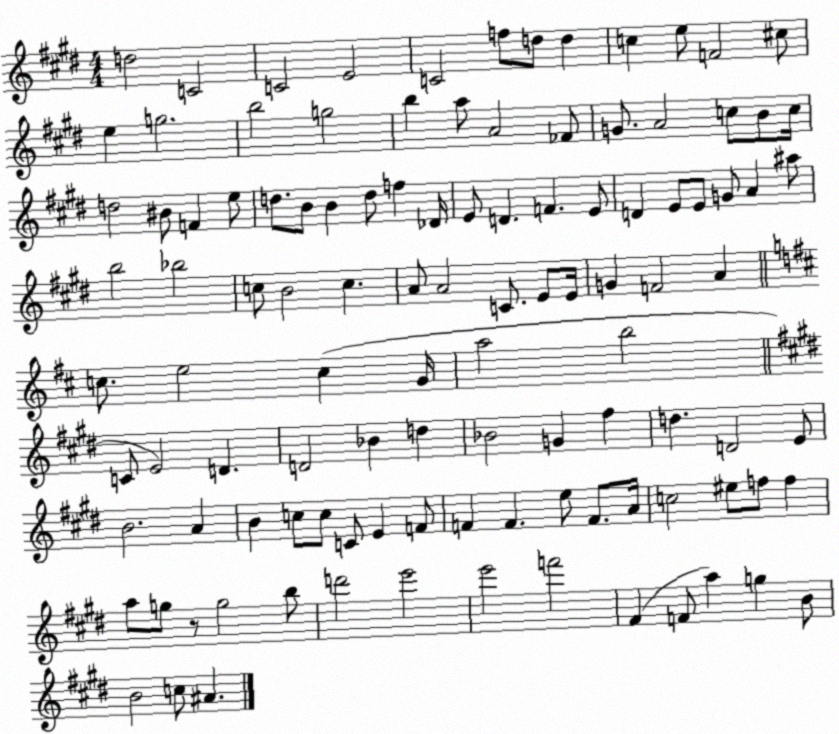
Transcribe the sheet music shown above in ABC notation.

X:1
T:
M:4/4
L:1/8
K:E
=d4 =C4 | =C4 E4 | =C4 =f =d =d2 | =c2 e =F4 ^c |
e2 =g6 | b4 =g4 | b2 a A4 _F | =G3/2 A4 =c B =c/2 |
=d4 ^B =F2 e | =d3/2 B B2 =d =f2 _D/2 | E =D3 =F3 E | =D2 E E =G A2 ^a |
b4 _b4 | =c B4 =c3 | A A4 =C3/2 E E/2 | =G2 =F4 A2 ||
K:D
=c3/2 e4 (=c2 G/2 | a4 b4 ||
K:E
=C E4) =D3 | =D4 _B2 =d2 | _B4 =G2 f2 | =d3 =D4 E |
B6 A2 | B2 =c =c =C E2 =F | =F2 =F3 e =F3/2 A/2 | =c4 ^e =f =f2 |
a =g z =g4 b | =d'4 e'4 | e'4 =f'4 | (F2 =F a2) =g2 B |
B4 =c ^A3 |]